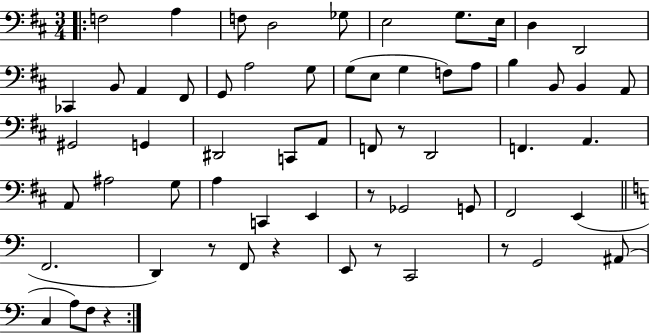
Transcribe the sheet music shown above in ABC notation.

X:1
T:
M:3/4
L:1/8
K:D clef=bass
|: =F,4 A,2 | =F, D,4 _G, | E,4 G,3/2 E,/2 | D,2 D,,4 |
_C,,2 B,, A,,2 F,, | G,, A,4 G, | (G, E, G,2 =F,) A, | B,2 B,, B,,2 A,, |
^G,,4 =G,,2 | ^D,,4 =C,, A,, | =F,, z D,,4 | =F,,3 A,,3 |
A,, ^A,4 G, | A,2 =C,,2 E,,2 | z _G,,4 =G,, | F,,4 (E,,2 ||
K:C clef=bass
F,,6 | D,,2) z F,, z2 | E,, z C,,4 | z G,,4 (^A,, |
C,2 A,) F, z2 :|